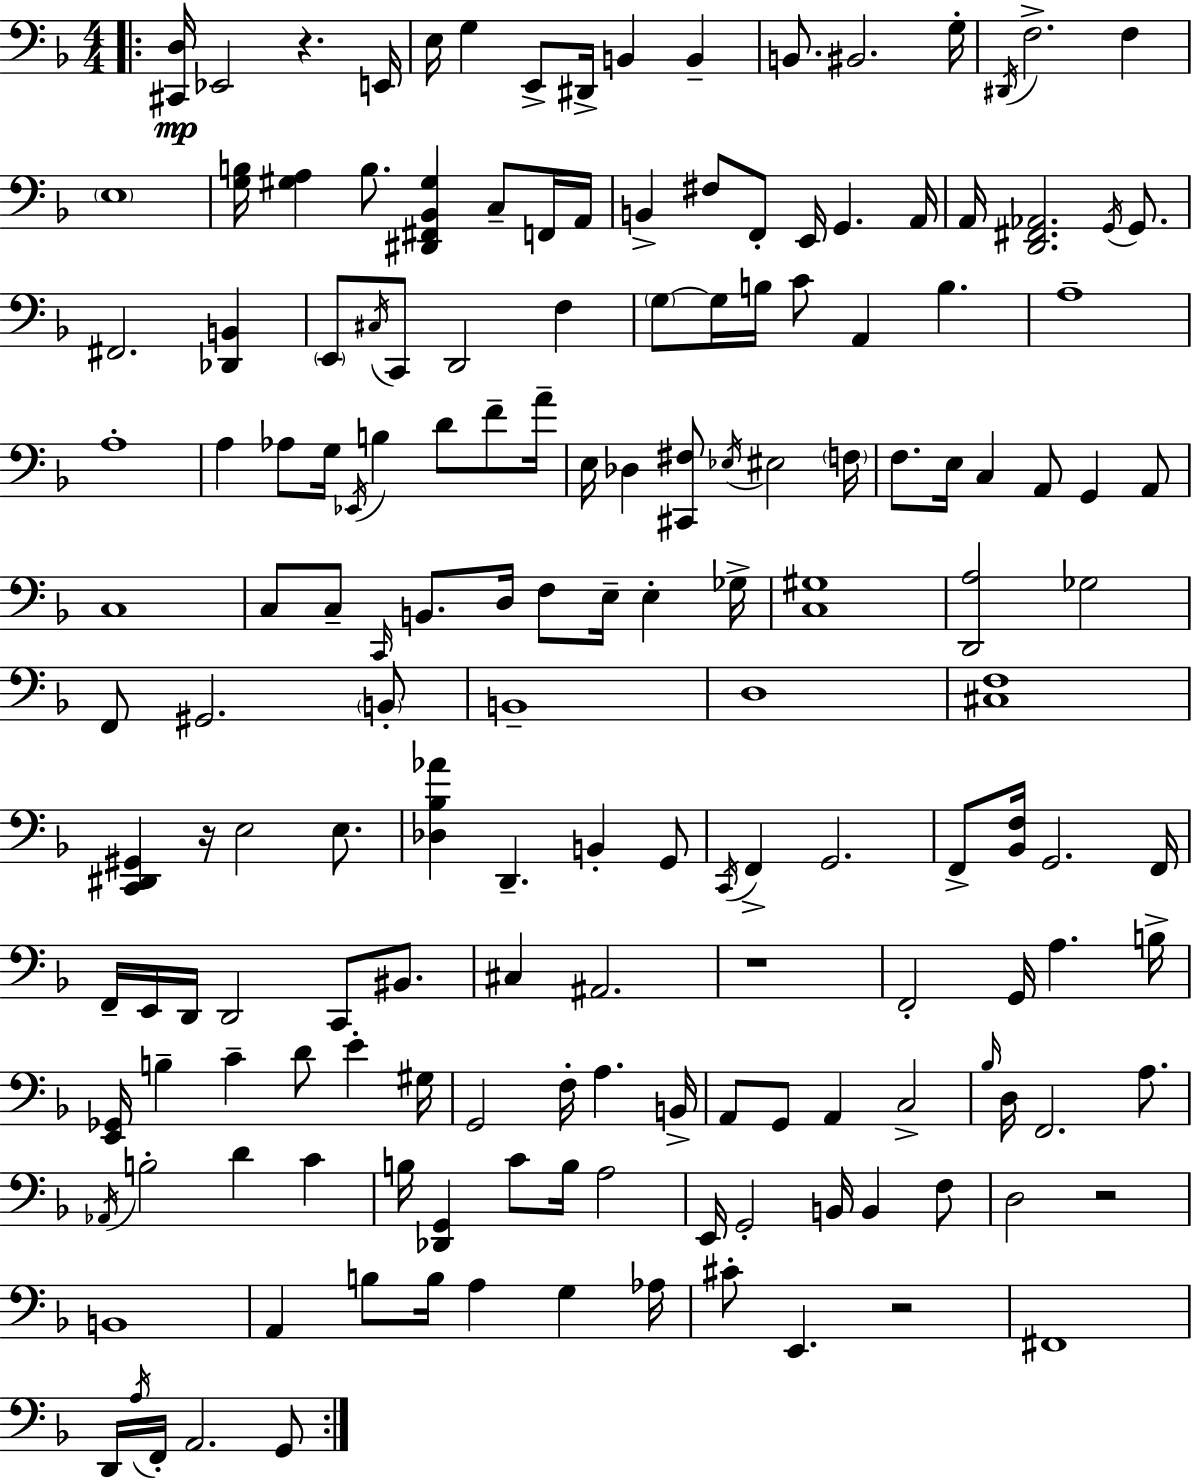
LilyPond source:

{
  \clef bass
  \numericTimeSignature
  \time 4/4
  \key f \major
  \repeat volta 2 { \bar ".|:" <cis, d>16\mp ees,2 r4. e,16 | e16 g4 e,8-> dis,16-> b,4 b,4-- | b,8. bis,2. g16-. | \acciaccatura { dis,16 } f2.-> f4 | \break \parenthesize e1 | <g b>16 <gis a>4 b8. <dis, fis, bes, gis>4 c8-- f,16 a,16 | b,4-> fis8 f,8-. e,16 g,4. a,16 | a,16 <d, fis, aes,>2. \acciaccatura { g,16 } g,8. | \break fis,2. <des, b,>4 | \parenthesize e,8 \acciaccatura { cis16 } c,8 d,2 f4 | \parenthesize g8~ g16 b16 c'8 a,4 b4. | a1-- | \break a1-. | a4 aes8 g16 \acciaccatura { ees,16 } b4 d'8 f'8-- a'16-- | e16 des4 <cis, fis>8 \acciaccatura { ees16 } eis2 \parenthesize f16 | f8. e16 c4 a,8 g,4 a,8 | \break c1 | c8 c8-- \grace { c,16 } b,8. d16 f8 e16-- e4-. ges16-> | <c gis>1 | <d, a>2 ges2 | \break f,8 gis,2. \parenthesize b,8-. | b,1-- | d1 | <cis f>1 | \break <c, dis, gis,>4 r16 e2 e8. | <des bes aes'>4 d,4.-- b,4-. g,8 | \acciaccatura { c,16 } f,4-> g,2. | f,8-> <bes, f>16 g,2. f,16 | \break f,16-- e,16 d,16 d,2 c,8 bis,8. | cis4 ais,2. | r1 | f,2-. g,16 a4. b16-> | \break <e, ges,>16 b4-- c'4-- d'8 e'4-. gis16 | g,2 f16-. a4. b,16-> | a,8 g,8 a,4 c2-> | \grace { bes16 } d16 f,2. a8. | \break \acciaccatura { aes,16 } b2-. d'4 c'4 | b16 <des, g,>4 c'8 b16 a2 | e,16 g,2-. b,16 b,4 f8 | d2 r2 | \break b,1 | a,4 b8 b16 a4 g4 aes16 | cis'8-. e,4. r2 | fis,1 | \break d,16 \acciaccatura { a16 } f,16-. a,2. g,8 | }
}